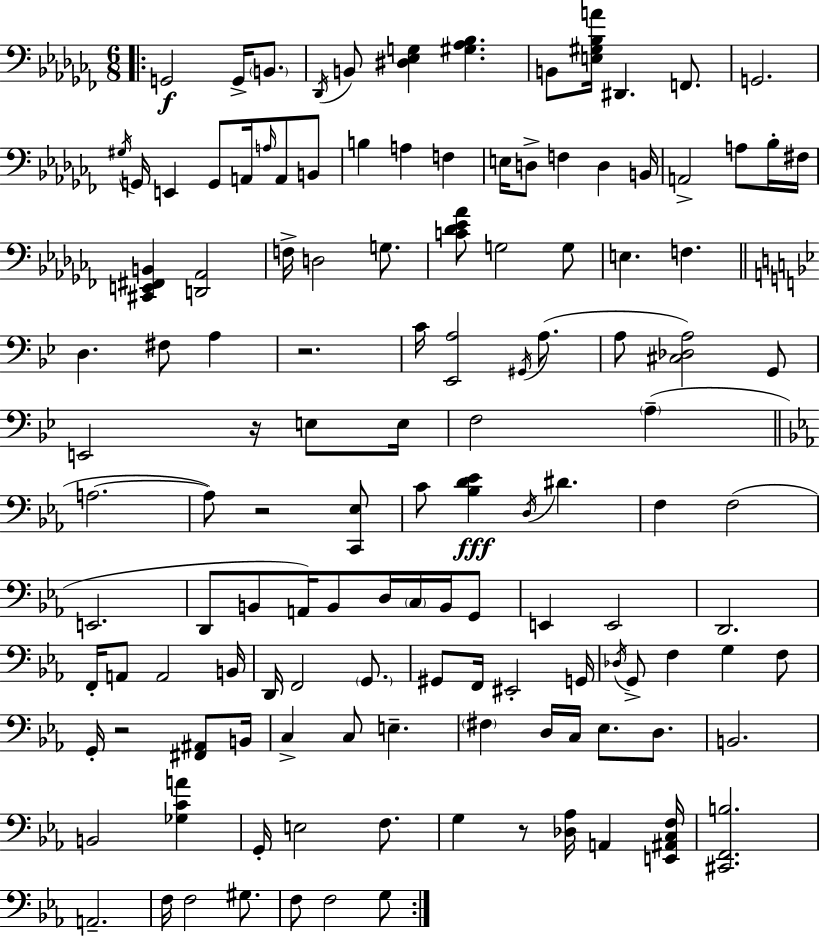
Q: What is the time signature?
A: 6/8